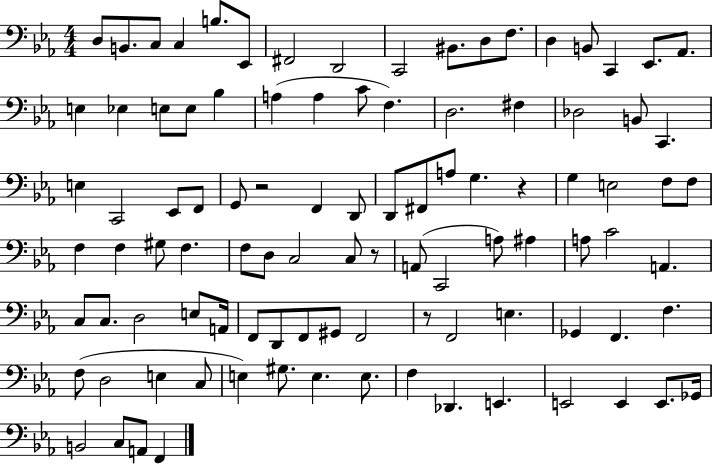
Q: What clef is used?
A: bass